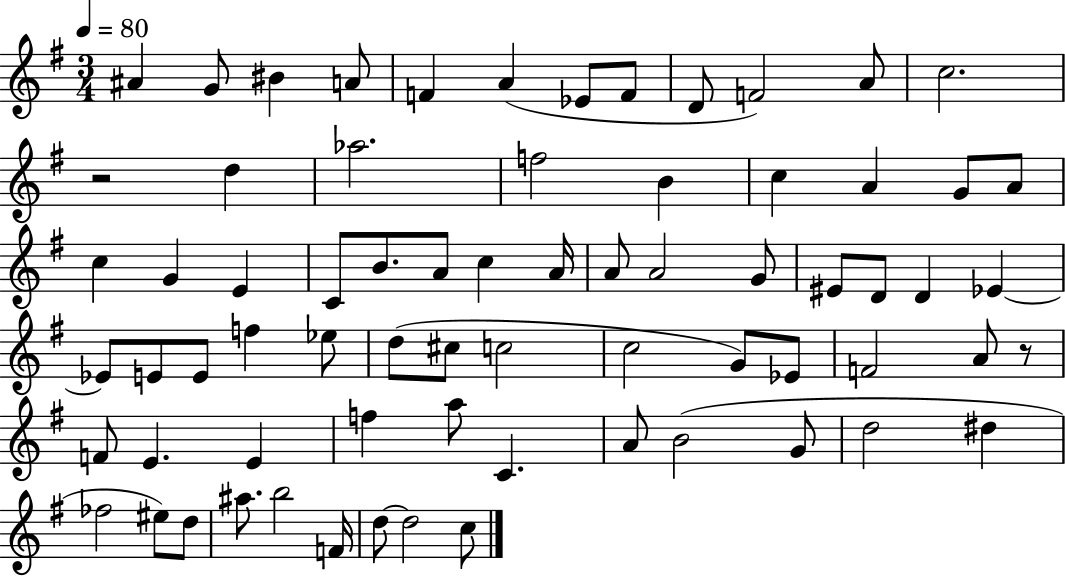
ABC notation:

X:1
T:
M:3/4
L:1/8
Q:1/4=80
K:G
^A2 G ^B2 =A | =F2 (A2 _E =F | D =F4) A | c6 |
z4 d2 | _a6 | =f4 B2 | c2 A2 G A |
c2 G2 E2 | C B3/2 A c2 A/2 | A A4 G | ^E D D2 _E2- |
_E =E =E =f2 _e | (d ^c =c4 | c4 G) _E | =F4 A z |
=F E3 E2 | =f2 a C3 | A (B4 G | d4 ^d2 |
_f4 ^e) d | ^a3/2 b4 =F/2 | d- d4 c |]